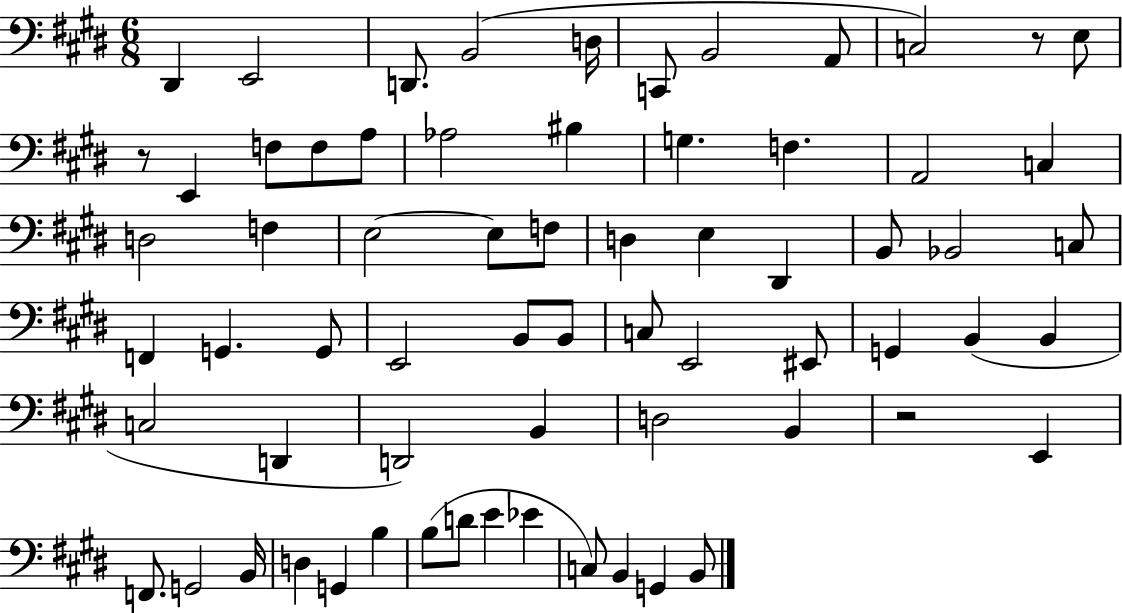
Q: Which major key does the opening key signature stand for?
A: E major